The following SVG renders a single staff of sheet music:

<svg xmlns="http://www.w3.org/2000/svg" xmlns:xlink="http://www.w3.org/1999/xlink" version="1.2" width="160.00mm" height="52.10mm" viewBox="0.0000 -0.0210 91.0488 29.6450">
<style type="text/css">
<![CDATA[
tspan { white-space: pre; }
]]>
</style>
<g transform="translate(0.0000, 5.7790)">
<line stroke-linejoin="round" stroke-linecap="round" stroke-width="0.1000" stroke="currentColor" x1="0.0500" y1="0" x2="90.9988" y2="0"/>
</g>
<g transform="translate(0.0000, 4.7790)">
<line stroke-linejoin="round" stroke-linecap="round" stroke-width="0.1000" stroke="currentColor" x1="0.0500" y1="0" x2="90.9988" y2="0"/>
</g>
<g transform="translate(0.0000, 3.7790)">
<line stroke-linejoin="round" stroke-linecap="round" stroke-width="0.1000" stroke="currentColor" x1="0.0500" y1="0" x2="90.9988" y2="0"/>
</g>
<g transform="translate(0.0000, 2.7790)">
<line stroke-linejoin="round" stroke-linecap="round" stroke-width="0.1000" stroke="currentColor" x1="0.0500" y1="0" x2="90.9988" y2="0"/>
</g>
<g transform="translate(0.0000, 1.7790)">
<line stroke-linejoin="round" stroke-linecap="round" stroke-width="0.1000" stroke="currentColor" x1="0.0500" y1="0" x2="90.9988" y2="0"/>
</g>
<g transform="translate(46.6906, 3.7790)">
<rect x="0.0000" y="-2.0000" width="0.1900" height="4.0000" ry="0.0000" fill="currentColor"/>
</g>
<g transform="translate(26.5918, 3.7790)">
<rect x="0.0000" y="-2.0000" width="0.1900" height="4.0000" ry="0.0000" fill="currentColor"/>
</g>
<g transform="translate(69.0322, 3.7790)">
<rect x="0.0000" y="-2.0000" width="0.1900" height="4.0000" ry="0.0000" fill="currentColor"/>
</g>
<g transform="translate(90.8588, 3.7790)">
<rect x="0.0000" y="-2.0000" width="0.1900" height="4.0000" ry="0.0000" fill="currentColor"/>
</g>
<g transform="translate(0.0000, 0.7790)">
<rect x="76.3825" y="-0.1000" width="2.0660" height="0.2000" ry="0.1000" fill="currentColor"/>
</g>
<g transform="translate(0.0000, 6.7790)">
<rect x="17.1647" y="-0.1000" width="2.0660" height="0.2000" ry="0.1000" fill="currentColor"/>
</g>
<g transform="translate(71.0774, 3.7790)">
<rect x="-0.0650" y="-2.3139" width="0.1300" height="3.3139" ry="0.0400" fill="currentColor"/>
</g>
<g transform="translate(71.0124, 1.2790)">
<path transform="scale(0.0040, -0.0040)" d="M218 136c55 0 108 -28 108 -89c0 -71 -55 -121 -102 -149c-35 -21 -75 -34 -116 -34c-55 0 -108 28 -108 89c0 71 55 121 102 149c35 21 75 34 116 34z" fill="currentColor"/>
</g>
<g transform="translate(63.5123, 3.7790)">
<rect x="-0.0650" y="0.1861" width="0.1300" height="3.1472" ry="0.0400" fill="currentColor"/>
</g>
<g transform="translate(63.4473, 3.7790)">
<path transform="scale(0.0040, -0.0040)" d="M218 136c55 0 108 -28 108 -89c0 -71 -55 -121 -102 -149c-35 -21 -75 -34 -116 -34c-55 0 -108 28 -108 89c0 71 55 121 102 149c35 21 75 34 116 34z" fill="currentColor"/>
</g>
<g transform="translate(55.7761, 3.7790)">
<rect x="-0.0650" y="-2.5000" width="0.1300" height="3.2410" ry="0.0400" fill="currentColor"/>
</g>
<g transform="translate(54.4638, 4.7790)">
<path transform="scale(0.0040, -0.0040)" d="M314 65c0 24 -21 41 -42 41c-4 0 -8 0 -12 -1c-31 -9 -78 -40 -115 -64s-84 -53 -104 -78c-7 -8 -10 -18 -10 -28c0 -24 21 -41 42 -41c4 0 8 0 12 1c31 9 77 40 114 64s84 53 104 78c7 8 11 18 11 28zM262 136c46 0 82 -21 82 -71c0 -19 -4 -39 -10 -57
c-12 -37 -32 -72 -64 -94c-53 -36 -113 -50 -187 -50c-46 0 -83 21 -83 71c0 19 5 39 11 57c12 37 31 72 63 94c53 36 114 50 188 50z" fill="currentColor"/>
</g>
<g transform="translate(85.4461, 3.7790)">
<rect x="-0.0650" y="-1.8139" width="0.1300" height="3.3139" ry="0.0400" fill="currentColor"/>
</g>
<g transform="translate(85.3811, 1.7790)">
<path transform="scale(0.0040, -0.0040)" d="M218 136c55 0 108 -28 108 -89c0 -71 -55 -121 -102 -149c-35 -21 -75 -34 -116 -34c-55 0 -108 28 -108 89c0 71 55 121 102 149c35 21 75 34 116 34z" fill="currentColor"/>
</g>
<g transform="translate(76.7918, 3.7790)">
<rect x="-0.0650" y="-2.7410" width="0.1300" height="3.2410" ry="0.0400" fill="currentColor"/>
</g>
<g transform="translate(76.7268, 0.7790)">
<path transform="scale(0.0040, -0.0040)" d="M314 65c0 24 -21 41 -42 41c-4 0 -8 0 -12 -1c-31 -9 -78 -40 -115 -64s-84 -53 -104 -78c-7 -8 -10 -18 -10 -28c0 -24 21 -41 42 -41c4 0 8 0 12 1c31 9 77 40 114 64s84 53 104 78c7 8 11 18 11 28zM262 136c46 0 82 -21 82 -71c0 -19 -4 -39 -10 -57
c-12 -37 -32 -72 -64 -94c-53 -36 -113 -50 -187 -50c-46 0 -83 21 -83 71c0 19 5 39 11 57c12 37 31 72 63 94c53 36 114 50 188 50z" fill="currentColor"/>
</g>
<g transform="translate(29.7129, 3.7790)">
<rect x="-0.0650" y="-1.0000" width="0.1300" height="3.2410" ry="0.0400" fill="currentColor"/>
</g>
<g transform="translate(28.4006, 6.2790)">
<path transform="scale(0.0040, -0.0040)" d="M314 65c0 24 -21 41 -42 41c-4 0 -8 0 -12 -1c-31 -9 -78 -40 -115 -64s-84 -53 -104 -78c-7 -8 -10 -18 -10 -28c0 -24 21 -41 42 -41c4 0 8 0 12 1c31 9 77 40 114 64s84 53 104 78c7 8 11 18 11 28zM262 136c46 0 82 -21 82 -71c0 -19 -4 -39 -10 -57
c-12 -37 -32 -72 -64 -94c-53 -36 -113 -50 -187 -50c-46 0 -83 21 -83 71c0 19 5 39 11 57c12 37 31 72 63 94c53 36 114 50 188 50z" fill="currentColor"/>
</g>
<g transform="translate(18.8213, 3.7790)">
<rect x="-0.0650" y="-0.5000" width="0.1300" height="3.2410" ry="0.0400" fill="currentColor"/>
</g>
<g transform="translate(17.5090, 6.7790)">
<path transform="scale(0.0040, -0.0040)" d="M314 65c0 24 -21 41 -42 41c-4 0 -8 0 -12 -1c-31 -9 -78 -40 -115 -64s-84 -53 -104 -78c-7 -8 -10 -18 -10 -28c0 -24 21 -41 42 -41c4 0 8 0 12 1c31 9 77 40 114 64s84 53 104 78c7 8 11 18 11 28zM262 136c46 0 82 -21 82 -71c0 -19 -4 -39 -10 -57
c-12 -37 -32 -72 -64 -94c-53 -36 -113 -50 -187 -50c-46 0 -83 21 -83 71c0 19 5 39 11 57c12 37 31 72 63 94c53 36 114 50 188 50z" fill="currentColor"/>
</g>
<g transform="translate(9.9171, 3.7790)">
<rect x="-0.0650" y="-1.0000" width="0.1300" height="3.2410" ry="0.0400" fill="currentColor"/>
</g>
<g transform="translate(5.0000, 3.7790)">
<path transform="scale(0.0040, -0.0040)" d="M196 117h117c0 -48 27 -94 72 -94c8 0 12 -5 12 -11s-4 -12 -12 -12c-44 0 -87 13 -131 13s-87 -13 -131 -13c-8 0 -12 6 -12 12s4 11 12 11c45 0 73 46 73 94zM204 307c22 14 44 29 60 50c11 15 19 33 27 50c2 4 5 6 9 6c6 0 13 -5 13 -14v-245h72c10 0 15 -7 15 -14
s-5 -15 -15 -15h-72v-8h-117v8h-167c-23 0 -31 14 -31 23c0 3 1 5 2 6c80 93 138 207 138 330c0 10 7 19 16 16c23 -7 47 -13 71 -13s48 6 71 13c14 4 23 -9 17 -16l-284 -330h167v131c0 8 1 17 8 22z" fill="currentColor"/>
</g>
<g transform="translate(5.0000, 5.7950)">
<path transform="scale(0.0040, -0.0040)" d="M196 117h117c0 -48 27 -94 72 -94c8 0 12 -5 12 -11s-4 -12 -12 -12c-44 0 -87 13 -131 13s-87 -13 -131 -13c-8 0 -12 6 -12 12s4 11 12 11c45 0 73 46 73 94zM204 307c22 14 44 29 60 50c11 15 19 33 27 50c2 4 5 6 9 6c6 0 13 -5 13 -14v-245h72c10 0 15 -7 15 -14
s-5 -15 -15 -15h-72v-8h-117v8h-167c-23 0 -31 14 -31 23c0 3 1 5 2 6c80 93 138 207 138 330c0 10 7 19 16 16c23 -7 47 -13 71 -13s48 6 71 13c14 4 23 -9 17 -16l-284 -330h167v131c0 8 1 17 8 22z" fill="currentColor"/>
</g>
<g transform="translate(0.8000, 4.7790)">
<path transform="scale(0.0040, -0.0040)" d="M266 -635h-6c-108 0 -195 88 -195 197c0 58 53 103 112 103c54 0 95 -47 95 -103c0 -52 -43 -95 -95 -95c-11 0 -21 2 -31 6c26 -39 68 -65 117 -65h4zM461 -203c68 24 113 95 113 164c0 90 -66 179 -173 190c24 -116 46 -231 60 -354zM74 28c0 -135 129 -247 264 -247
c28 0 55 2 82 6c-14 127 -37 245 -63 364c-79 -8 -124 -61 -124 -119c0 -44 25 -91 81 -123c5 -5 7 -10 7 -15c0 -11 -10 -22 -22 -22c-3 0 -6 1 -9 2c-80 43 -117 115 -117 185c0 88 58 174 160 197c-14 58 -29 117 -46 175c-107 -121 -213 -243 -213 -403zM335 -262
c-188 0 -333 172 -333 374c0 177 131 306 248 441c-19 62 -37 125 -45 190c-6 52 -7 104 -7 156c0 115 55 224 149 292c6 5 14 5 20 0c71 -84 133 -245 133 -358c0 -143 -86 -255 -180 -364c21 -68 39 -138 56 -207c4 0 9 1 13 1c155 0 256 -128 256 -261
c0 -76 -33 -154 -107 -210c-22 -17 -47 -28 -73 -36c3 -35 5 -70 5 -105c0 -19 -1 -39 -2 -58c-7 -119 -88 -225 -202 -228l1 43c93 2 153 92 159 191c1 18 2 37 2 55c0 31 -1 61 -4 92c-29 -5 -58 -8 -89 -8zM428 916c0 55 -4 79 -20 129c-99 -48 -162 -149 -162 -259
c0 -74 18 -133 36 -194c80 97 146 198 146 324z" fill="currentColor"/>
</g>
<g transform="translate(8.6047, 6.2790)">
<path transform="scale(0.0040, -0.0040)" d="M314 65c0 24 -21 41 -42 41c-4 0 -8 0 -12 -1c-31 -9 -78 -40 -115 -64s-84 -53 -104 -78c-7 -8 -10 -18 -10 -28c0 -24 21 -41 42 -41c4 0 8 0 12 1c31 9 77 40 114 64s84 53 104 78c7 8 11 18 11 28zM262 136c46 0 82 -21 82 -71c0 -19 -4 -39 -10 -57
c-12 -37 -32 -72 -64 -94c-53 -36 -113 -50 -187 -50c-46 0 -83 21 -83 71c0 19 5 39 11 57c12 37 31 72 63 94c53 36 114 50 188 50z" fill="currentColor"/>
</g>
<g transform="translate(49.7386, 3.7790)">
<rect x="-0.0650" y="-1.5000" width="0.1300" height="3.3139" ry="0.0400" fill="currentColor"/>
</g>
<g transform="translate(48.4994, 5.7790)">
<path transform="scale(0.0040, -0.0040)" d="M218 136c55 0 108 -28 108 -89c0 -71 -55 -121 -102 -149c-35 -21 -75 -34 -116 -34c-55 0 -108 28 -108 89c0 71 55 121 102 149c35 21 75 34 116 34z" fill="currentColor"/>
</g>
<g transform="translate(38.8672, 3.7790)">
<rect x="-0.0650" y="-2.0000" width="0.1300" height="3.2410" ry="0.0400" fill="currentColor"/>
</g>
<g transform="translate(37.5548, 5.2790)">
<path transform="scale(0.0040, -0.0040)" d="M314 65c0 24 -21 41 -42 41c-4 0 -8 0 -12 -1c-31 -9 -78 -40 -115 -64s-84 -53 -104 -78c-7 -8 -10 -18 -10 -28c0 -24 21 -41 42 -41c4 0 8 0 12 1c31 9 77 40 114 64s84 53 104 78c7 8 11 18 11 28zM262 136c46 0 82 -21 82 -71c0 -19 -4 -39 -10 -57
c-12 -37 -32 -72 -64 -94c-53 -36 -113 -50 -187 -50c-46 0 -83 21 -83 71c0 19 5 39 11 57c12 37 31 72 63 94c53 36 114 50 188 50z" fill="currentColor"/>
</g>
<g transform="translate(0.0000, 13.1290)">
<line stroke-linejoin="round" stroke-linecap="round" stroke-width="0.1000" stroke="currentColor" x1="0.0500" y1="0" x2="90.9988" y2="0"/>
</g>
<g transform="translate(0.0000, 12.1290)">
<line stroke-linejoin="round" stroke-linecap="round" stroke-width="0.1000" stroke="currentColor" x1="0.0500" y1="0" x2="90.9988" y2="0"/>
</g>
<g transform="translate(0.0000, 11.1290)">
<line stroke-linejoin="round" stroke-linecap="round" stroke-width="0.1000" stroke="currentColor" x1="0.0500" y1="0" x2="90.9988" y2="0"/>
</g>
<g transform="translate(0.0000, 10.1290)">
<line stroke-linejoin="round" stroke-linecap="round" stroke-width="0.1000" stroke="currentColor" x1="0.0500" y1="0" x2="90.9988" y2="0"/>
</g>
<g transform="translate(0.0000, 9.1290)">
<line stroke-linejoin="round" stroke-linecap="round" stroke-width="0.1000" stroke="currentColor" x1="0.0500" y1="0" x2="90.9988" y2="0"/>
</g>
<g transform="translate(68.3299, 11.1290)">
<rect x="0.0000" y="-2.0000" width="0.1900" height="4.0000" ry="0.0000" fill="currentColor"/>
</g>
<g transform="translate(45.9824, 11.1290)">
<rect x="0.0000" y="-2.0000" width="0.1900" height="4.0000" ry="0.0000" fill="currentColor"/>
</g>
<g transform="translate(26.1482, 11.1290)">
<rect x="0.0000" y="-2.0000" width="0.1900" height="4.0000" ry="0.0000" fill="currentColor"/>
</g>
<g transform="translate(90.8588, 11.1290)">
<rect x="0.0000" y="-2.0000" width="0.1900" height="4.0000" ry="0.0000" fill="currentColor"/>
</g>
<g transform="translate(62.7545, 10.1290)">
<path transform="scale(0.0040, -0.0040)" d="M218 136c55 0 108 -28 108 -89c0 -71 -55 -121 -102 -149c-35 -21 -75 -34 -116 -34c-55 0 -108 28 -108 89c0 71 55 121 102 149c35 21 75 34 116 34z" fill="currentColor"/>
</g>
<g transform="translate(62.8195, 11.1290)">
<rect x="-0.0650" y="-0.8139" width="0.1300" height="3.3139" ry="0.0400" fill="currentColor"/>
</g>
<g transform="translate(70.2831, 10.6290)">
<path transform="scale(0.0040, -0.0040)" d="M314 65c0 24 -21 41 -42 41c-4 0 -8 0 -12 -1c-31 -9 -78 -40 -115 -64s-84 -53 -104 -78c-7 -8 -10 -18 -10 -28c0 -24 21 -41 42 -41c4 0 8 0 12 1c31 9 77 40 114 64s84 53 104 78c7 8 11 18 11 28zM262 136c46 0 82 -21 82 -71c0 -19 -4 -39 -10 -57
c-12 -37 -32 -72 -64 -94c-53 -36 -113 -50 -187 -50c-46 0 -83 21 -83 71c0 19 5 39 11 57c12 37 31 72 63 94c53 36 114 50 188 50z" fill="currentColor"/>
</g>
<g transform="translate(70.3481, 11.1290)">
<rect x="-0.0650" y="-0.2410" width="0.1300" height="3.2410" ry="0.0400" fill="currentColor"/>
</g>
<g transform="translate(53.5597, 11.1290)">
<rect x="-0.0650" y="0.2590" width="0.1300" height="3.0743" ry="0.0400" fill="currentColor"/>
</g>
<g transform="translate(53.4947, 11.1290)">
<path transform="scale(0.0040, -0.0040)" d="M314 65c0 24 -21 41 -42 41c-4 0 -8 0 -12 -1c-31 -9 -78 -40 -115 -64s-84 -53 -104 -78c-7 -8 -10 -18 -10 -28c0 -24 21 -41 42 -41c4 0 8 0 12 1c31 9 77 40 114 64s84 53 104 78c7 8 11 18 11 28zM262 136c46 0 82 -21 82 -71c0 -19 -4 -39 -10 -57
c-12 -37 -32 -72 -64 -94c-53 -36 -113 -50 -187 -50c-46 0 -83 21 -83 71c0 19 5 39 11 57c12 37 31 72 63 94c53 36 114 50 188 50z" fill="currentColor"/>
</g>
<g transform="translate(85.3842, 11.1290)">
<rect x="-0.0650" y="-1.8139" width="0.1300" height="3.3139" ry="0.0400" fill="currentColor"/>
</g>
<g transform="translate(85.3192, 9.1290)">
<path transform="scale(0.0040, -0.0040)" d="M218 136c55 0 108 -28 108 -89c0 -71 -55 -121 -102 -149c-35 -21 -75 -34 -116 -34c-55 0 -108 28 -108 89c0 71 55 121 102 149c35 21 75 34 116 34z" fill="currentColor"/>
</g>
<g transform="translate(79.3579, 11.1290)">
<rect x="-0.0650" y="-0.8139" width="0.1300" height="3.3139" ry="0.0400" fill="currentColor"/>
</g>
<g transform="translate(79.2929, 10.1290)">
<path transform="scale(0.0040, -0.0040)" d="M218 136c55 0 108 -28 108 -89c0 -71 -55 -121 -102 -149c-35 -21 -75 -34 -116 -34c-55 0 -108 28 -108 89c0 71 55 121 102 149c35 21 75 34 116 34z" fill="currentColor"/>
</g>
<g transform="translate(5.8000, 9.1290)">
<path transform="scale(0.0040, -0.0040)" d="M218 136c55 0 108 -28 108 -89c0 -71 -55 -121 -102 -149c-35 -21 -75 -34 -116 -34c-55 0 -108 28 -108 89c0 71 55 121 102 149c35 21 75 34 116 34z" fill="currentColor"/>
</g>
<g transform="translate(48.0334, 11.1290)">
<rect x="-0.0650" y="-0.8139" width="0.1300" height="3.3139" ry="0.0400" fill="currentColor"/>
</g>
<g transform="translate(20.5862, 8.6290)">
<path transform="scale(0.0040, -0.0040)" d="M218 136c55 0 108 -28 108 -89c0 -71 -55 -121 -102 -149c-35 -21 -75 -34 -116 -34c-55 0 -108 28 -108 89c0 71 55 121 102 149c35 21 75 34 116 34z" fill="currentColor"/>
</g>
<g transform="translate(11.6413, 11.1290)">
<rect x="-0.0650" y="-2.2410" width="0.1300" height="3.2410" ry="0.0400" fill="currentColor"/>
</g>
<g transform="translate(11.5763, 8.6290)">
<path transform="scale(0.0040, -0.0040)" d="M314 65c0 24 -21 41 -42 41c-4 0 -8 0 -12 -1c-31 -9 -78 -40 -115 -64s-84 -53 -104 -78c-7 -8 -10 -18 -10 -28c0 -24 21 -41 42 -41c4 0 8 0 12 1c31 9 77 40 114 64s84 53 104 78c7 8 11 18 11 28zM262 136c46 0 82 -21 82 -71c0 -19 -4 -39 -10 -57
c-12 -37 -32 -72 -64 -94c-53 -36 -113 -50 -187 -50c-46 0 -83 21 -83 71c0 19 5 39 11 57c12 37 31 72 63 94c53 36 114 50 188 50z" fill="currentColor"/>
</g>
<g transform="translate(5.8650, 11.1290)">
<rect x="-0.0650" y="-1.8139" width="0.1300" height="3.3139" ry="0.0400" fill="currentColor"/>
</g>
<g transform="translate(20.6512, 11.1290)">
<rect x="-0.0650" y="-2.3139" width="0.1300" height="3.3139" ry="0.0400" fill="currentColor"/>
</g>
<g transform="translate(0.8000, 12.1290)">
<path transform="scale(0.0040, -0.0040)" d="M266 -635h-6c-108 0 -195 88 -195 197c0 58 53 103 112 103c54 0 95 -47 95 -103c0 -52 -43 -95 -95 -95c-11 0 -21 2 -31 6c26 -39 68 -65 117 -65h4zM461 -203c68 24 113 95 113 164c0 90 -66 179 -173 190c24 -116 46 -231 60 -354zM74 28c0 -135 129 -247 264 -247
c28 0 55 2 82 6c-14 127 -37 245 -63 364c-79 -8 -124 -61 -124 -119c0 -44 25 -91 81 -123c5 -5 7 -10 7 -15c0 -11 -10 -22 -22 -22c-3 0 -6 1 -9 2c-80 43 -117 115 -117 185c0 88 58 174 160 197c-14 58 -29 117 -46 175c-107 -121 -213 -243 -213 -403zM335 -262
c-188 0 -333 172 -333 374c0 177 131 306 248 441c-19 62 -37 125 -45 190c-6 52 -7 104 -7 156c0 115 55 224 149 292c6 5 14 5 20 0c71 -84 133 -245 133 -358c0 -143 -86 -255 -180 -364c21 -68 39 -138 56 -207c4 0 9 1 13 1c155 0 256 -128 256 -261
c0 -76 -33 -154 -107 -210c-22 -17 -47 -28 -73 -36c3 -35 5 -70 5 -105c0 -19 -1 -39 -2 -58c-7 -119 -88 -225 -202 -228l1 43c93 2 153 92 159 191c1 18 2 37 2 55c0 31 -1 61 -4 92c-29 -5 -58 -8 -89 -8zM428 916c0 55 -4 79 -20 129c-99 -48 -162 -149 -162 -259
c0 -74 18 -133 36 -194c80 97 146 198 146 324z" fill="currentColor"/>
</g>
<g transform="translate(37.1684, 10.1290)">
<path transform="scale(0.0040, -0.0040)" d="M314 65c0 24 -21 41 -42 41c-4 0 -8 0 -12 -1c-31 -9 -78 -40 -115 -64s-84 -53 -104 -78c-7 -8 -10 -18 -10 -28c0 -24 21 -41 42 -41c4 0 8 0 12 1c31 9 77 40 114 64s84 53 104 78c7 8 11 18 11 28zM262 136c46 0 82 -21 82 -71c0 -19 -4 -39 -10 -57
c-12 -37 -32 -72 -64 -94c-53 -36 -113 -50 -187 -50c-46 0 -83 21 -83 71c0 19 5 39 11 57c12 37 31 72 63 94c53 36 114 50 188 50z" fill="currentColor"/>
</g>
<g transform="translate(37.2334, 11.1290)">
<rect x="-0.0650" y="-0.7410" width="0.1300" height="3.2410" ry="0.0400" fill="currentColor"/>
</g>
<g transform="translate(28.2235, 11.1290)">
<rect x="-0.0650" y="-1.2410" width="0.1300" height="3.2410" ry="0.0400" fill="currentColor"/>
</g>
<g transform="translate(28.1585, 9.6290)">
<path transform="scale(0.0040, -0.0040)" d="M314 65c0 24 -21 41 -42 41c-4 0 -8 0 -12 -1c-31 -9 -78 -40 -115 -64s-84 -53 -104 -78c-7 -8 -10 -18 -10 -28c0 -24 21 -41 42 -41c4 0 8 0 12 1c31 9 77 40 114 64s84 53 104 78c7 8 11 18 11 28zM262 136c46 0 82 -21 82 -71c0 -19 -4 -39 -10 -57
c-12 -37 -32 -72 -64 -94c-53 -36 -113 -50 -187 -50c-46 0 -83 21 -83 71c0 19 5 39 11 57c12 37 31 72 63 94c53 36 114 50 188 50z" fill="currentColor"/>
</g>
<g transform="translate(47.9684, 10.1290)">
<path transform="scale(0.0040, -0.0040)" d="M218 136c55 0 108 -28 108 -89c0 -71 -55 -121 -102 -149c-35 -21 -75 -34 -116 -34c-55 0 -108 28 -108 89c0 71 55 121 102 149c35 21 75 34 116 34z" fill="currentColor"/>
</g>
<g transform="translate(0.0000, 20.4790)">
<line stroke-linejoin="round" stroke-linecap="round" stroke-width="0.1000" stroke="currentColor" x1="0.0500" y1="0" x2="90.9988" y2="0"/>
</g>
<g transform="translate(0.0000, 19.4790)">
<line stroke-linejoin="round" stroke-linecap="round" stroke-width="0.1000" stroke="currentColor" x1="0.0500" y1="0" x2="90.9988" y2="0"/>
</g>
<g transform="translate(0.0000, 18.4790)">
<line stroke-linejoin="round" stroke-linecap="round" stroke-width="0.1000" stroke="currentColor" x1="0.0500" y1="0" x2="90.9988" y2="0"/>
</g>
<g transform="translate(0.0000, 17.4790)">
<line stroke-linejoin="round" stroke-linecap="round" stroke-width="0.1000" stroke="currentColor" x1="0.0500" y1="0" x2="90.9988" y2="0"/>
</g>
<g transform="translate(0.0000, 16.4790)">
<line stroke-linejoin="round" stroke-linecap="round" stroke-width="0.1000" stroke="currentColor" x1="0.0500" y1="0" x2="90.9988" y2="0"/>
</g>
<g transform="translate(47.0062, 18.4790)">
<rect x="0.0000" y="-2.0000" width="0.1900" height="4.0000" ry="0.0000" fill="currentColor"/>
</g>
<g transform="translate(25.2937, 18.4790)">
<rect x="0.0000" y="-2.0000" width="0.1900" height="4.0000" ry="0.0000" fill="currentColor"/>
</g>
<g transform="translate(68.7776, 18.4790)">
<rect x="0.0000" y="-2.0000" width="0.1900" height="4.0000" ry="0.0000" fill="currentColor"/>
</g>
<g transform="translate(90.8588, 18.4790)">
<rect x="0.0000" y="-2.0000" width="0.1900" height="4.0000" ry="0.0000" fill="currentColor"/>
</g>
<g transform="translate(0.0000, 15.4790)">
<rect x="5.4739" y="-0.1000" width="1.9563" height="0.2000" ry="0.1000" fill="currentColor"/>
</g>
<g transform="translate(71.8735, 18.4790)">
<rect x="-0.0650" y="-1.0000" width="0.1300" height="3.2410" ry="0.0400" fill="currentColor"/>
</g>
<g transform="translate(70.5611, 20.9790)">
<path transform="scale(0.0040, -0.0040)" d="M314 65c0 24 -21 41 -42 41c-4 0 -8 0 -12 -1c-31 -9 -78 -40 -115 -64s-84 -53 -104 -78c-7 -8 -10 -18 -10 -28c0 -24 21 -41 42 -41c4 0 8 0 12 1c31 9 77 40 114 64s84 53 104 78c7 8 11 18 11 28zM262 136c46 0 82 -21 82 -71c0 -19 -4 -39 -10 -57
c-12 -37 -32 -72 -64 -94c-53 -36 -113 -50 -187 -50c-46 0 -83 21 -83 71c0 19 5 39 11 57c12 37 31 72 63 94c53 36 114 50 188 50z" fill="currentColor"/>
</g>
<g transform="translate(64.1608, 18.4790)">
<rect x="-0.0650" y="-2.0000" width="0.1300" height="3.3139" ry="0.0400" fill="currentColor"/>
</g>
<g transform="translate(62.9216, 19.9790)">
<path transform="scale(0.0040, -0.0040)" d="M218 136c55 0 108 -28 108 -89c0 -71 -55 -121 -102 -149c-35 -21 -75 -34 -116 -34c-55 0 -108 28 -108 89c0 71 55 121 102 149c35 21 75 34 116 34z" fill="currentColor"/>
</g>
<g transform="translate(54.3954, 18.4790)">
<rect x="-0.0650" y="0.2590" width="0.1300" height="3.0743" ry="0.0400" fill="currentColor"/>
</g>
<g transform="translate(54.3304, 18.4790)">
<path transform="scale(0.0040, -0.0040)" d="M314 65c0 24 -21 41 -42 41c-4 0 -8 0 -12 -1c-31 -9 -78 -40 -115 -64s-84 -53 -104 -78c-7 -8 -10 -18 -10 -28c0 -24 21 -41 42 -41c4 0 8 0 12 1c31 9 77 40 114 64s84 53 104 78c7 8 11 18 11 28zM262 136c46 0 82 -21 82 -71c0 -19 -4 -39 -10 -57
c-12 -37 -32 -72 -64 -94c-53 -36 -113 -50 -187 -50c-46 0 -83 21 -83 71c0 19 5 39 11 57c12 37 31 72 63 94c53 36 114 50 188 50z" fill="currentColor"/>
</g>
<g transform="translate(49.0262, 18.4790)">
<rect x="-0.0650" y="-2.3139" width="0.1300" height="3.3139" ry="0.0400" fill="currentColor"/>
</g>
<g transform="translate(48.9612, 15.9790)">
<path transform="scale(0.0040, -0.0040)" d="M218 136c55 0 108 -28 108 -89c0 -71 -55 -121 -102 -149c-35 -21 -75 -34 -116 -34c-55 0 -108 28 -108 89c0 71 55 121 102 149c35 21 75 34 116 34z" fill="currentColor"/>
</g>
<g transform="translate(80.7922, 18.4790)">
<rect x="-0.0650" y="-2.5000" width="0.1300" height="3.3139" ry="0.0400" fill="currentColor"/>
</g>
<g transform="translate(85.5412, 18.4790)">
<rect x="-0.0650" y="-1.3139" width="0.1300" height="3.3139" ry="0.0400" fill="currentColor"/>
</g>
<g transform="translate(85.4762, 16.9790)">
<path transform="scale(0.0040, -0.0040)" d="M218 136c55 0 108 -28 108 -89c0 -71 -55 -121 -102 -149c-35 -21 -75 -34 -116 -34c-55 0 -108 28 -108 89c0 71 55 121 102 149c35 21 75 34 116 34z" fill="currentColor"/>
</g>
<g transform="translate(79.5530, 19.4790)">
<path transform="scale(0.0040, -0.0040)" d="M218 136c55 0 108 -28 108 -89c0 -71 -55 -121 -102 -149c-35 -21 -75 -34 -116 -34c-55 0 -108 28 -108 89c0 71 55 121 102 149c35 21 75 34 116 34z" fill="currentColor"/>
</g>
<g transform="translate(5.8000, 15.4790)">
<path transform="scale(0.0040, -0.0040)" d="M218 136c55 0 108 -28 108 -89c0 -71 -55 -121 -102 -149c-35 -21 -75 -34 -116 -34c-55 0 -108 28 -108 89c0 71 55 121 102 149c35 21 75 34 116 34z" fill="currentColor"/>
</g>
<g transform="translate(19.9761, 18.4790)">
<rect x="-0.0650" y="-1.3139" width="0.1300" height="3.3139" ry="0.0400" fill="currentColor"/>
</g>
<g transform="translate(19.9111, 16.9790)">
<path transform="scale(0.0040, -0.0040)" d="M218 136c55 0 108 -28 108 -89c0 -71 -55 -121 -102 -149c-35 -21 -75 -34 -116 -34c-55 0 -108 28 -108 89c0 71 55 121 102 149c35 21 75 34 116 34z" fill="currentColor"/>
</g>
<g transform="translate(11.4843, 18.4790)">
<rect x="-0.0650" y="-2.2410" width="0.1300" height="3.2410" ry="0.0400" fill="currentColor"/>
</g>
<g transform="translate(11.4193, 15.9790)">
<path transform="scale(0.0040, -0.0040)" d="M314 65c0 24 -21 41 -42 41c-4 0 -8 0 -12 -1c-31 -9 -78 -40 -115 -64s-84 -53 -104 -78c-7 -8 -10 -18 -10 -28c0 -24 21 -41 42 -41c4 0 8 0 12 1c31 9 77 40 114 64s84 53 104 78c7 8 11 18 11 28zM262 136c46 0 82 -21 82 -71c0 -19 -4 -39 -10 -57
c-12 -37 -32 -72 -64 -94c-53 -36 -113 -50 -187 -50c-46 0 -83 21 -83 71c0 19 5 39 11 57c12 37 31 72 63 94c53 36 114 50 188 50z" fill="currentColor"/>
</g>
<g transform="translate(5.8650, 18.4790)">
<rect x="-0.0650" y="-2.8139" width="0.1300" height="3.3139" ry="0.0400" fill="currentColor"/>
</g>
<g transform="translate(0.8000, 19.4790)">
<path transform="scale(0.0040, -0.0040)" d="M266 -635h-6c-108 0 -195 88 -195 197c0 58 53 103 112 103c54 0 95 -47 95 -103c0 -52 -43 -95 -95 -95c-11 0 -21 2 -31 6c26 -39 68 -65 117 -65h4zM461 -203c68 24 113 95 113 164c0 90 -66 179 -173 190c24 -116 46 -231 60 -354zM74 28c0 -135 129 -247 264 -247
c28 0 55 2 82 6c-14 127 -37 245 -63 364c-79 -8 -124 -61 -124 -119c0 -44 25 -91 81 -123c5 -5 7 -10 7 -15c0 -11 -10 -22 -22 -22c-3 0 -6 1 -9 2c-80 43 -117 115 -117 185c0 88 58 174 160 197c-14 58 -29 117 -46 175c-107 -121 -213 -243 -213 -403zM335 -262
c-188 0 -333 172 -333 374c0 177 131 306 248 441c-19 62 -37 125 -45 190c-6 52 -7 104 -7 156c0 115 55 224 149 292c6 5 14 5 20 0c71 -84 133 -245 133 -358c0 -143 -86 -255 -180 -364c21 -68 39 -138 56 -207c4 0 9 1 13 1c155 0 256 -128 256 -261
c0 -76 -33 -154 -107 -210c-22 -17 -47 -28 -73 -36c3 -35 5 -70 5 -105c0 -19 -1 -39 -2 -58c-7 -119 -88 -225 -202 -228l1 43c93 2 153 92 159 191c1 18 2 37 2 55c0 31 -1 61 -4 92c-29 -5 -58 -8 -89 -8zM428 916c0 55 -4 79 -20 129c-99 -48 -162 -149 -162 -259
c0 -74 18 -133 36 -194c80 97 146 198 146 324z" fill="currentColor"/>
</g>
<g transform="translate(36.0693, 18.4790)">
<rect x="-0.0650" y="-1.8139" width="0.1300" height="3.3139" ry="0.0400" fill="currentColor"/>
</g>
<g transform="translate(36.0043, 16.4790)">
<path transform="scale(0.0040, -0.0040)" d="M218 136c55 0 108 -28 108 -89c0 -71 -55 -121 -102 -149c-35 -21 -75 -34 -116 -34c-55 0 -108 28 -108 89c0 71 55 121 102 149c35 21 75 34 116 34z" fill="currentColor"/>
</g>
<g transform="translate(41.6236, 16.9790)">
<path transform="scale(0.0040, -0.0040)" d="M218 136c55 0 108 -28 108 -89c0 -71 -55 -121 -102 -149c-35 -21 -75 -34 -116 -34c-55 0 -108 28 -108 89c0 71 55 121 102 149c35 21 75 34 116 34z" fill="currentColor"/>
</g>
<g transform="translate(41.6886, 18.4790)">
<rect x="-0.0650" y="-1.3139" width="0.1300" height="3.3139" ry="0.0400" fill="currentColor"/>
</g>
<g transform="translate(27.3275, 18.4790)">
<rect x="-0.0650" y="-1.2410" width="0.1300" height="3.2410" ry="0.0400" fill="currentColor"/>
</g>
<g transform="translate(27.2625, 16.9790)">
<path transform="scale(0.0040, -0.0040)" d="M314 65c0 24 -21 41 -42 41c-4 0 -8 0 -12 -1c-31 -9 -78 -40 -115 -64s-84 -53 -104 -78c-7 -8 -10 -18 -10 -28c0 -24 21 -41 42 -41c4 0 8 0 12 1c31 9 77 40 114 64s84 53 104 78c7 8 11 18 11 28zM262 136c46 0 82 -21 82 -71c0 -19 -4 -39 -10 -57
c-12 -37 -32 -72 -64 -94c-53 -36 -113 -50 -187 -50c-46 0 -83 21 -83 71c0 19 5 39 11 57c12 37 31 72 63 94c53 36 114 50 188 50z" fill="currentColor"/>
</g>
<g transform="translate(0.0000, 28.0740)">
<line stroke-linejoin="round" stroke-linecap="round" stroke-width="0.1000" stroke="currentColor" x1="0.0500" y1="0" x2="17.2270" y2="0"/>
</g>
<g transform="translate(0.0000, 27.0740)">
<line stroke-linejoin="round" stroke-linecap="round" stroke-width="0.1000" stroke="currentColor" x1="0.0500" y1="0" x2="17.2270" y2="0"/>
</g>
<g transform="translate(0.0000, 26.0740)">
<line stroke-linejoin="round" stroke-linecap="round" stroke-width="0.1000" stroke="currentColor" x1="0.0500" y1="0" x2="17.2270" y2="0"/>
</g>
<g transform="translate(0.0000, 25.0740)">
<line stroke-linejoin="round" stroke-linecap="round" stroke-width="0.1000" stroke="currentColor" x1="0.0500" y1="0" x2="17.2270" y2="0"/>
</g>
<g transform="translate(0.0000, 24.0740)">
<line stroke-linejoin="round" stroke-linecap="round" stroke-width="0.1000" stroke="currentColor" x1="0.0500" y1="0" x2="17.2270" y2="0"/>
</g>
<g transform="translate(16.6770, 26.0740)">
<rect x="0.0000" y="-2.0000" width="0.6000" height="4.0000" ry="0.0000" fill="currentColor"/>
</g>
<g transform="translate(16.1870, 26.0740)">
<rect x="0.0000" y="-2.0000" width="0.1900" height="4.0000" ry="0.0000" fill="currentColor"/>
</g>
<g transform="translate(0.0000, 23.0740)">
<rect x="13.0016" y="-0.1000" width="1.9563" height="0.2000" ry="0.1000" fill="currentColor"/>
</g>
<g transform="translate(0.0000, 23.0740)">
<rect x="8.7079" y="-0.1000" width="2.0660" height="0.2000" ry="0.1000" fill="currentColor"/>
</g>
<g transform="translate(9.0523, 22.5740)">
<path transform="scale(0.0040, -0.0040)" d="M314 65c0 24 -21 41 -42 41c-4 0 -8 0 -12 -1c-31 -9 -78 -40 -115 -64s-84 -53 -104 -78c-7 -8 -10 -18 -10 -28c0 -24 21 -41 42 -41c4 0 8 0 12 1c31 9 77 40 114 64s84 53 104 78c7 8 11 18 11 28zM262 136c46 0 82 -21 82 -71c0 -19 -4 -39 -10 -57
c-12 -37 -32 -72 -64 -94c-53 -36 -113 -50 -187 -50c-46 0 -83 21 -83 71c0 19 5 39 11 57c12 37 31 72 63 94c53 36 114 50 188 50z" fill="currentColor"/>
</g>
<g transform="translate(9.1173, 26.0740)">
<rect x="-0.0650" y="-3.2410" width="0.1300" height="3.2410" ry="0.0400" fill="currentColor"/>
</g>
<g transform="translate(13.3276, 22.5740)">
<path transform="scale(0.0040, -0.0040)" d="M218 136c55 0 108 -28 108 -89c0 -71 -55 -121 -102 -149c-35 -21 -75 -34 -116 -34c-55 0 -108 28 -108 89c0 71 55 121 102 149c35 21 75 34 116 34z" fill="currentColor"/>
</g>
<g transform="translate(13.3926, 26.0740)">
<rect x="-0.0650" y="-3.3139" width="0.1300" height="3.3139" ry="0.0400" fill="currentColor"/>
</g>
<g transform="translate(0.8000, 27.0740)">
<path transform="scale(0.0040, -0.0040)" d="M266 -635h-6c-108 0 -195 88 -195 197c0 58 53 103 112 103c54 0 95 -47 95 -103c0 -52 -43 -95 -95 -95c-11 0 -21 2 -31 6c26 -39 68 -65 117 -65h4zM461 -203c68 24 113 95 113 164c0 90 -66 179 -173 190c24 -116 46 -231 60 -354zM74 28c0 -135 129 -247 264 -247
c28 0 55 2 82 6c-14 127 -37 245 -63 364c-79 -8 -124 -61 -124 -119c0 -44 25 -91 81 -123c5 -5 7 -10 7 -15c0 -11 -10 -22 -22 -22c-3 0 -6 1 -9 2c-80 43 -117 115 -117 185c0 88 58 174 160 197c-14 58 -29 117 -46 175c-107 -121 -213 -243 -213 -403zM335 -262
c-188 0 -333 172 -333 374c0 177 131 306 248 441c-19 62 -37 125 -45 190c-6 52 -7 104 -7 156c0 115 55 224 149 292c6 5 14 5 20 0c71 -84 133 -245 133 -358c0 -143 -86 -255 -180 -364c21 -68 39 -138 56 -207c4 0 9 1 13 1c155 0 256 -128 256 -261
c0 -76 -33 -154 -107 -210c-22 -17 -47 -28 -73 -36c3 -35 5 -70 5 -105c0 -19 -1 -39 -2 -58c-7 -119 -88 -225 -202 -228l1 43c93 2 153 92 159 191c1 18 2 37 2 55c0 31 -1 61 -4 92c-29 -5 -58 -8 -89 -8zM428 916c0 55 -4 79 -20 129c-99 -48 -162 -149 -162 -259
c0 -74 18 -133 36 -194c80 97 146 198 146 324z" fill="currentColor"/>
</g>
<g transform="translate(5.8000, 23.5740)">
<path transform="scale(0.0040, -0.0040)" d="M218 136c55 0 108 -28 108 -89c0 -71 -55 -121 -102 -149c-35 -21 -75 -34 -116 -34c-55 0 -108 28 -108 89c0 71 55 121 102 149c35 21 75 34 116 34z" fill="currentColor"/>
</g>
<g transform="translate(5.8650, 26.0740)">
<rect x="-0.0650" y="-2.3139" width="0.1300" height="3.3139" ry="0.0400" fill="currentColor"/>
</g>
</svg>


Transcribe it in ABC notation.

X:1
T:
M:4/4
L:1/8
K:C
D4 C4 | D4 F4 | E2 G4 B2 | g2 a4 f2 |
f2 g4 g2 | e4 d4 | d2 B4 d2 | c4 d2 f2 |
a2 g4 e2 | e4 f2 e2 | g2 B4 F2 | D4 G2 e2 |
g2 b4 b2 |]